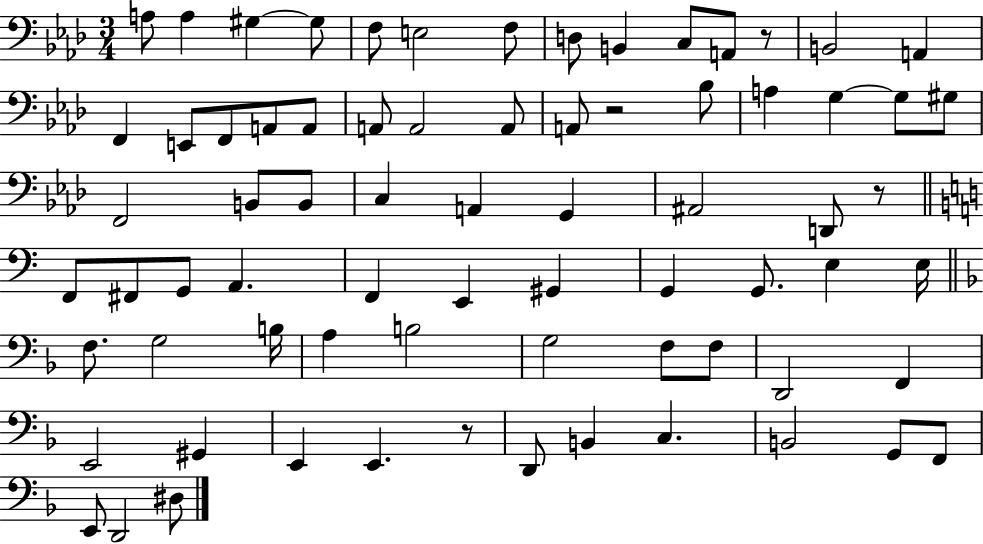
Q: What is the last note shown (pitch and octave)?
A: D#3